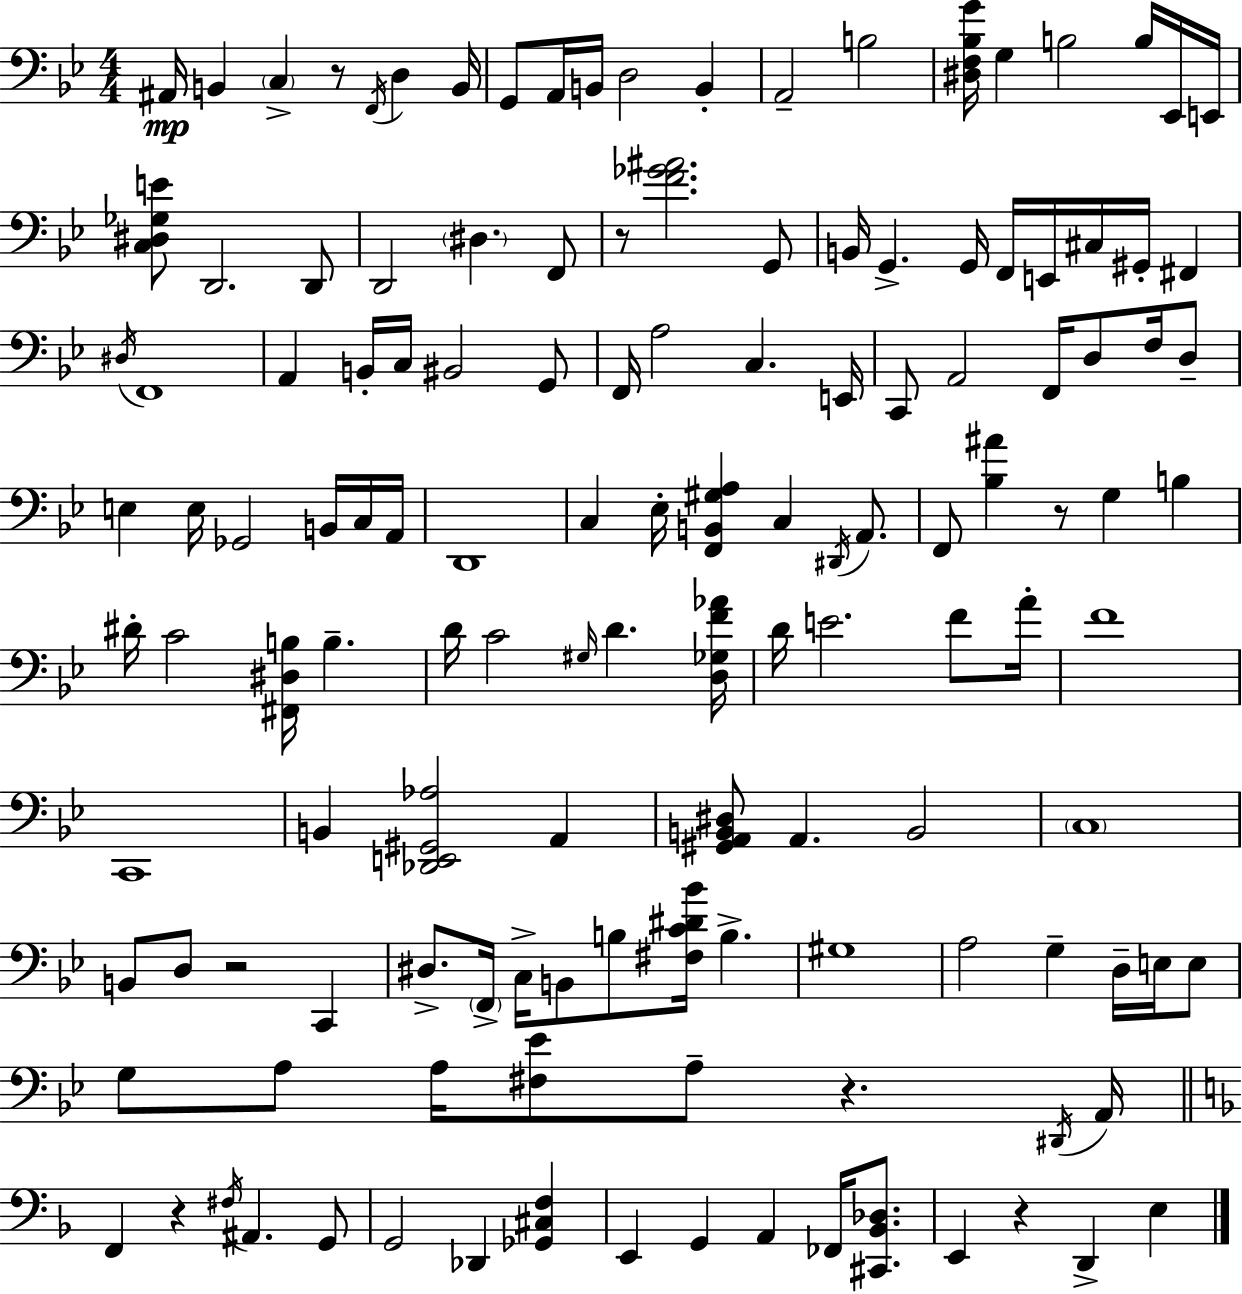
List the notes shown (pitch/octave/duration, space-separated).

A#2/s B2/q C3/q R/e {F2/s} D3/q B2/s G2/e A2/s B2/s D3/h B2/q A2/h B3/h [D#3,F3,Bb3,G4]/s G3/q B3/h B3/s Eb2/s E2/s [C3,D#3,Gb3,E4]/e D2/h. D2/e D2/h D#3/q. F2/e R/e [F4,Gb4,A#4]/h. G2/e B2/s G2/q. G2/s F2/s E2/s C#3/s G#2/s F#2/q {D#3/s} F2/w A2/q B2/s C3/s B#2/h G2/e F2/s A3/h C3/q. E2/s C2/e A2/h F2/s D3/e F3/s D3/e E3/q E3/s Gb2/h B2/s C3/s A2/s D2/w C3/q Eb3/s [F2,B2,G#3,A3]/q C3/q {D#2/s} A2/e. F2/e [Bb3,A#4]/q R/e G3/q B3/q D#4/s C4/h [F#2,D#3,B3]/s B3/q. D4/s C4/h {G#3/s} D4/q. [D3,Gb3,F4,Ab4]/s D4/s E4/h. F4/e A4/s F4/w C2/w B2/q [Db2,E2,G#2,Ab3]/h A2/q [G#2,A2,B2,D#3]/e A2/q. B2/h C3/w B2/e D3/e R/h C2/q D#3/e. F2/s C3/s B2/e B3/e [F#3,C4,D#4,Bb4]/s B3/q. G#3/w A3/h G3/q D3/s E3/s E3/e G3/e A3/e A3/s [F#3,Eb4]/e A3/e R/q. {D#2/s} A2/s F2/q R/q {F#3/s} A#2/q. G2/e G2/h Db2/q [Gb2,C#3,F3]/q E2/q G2/q A2/q Fb2/s [C#2,Bb2,Db3]/e. E2/q R/q D2/q E3/q